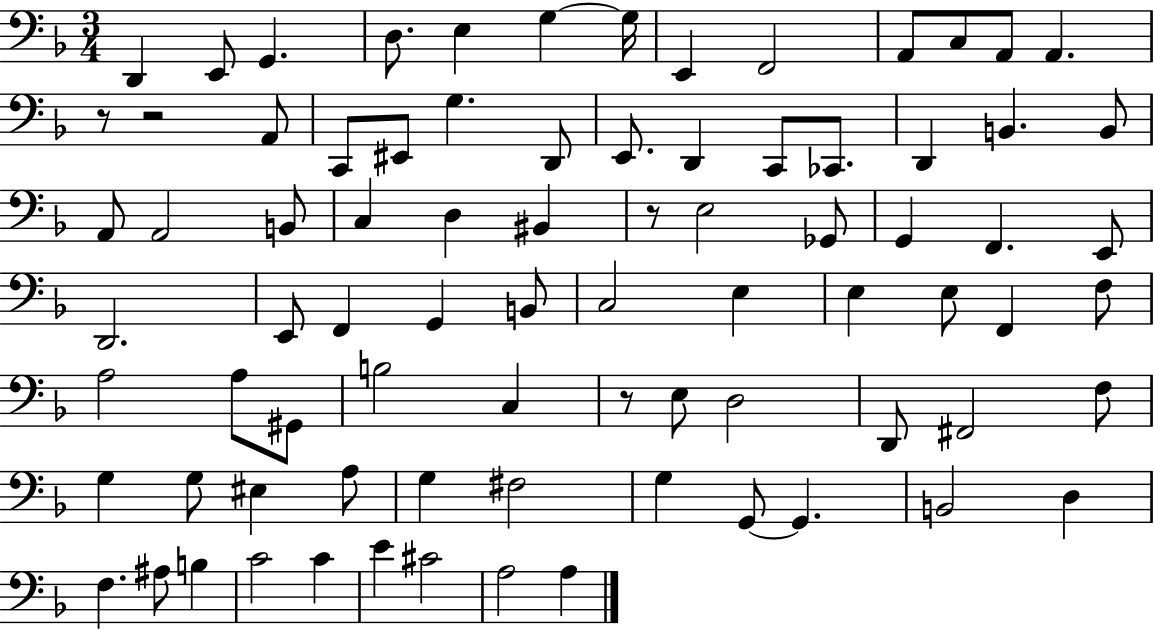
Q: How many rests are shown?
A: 4